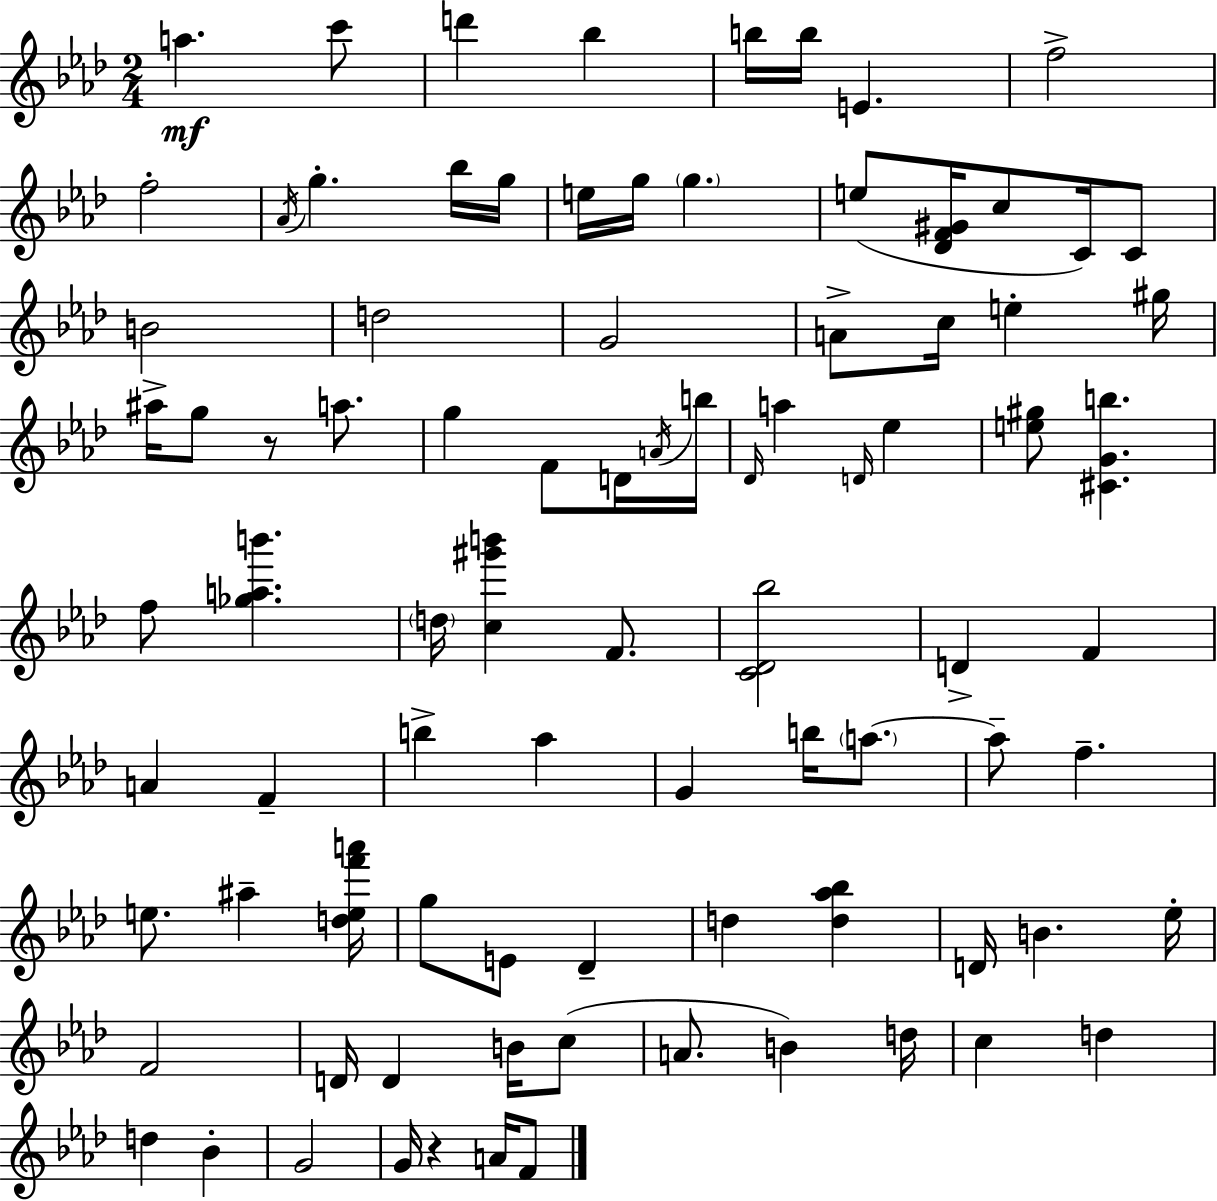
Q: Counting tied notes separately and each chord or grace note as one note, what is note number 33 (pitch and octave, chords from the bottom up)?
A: F4